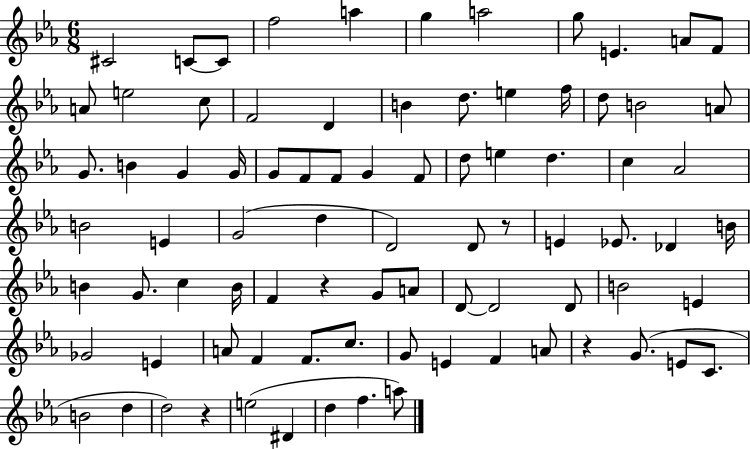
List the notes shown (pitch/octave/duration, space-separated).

C#4/h C4/e C4/e F5/h A5/q G5/q A5/h G5/e E4/q. A4/e F4/e A4/e E5/h C5/e F4/h D4/q B4/q D5/e. E5/q F5/s D5/e B4/h A4/e G4/e. B4/q G4/q G4/s G4/e F4/e F4/e G4/q F4/e D5/e E5/q D5/q. C5/q Ab4/h B4/h E4/q G4/h D5/q D4/h D4/e R/e E4/q Eb4/e. Db4/q B4/s B4/q G4/e. C5/q B4/s F4/q R/q G4/e A4/e D4/e D4/h D4/e B4/h E4/q Gb4/h E4/q A4/e F4/q F4/e. C5/e. G4/e E4/q F4/q A4/e R/q G4/e. E4/e C4/e. B4/h D5/q D5/h R/q E5/h D#4/q D5/q F5/q. A5/e